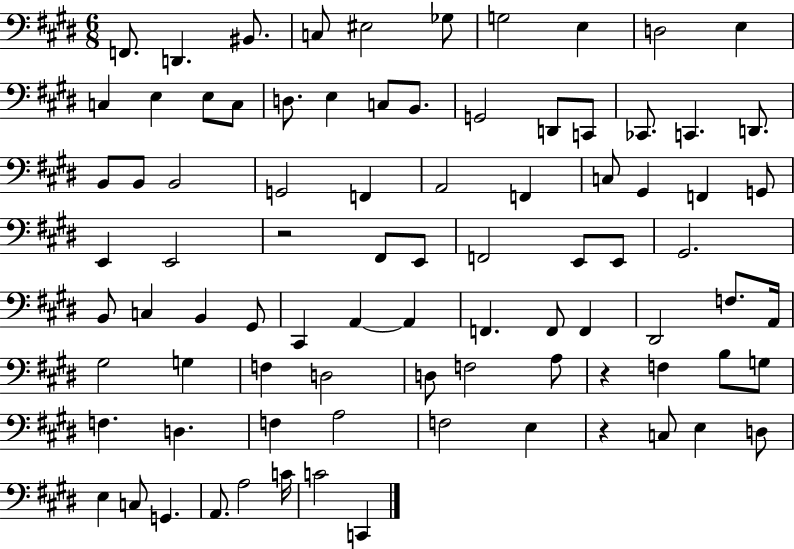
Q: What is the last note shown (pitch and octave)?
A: C2